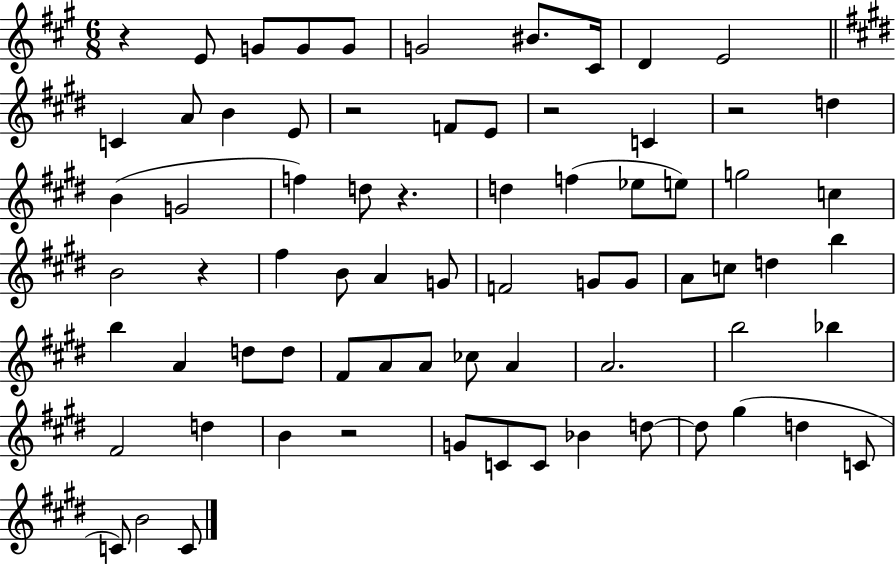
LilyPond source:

{
  \clef treble
  \numericTimeSignature
  \time 6/8
  \key a \major
  r4 e'8 g'8 g'8 g'8 | g'2 bis'8. cis'16 | d'4 e'2 | \bar "||" \break \key e \major c'4 a'8 b'4 e'8 | r2 f'8 e'8 | r2 c'4 | r2 d''4 | \break b'4( g'2 | f''4) d''8 r4. | d''4 f''4( ees''8 e''8) | g''2 c''4 | \break b'2 r4 | fis''4 b'8 a'4 g'8 | f'2 g'8 g'8 | a'8 c''8 d''4 b''4 | \break b''4 a'4 d''8 d''8 | fis'8 a'8 a'8 ces''8 a'4 | a'2. | b''2 bes''4 | \break fis'2 d''4 | b'4 r2 | g'8 c'8 c'8 bes'4 d''8~ | d''8 gis''4( d''4 c'8 | \break c'8) b'2 c'8 | \bar "|."
}